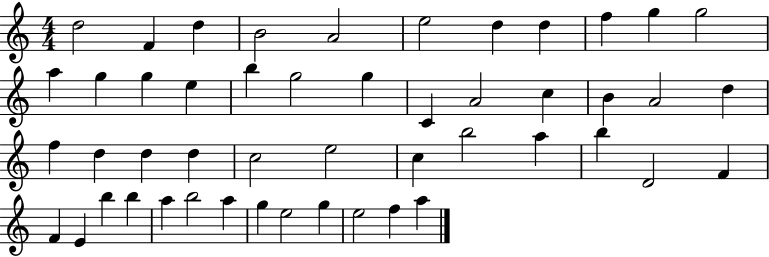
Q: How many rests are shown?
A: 0